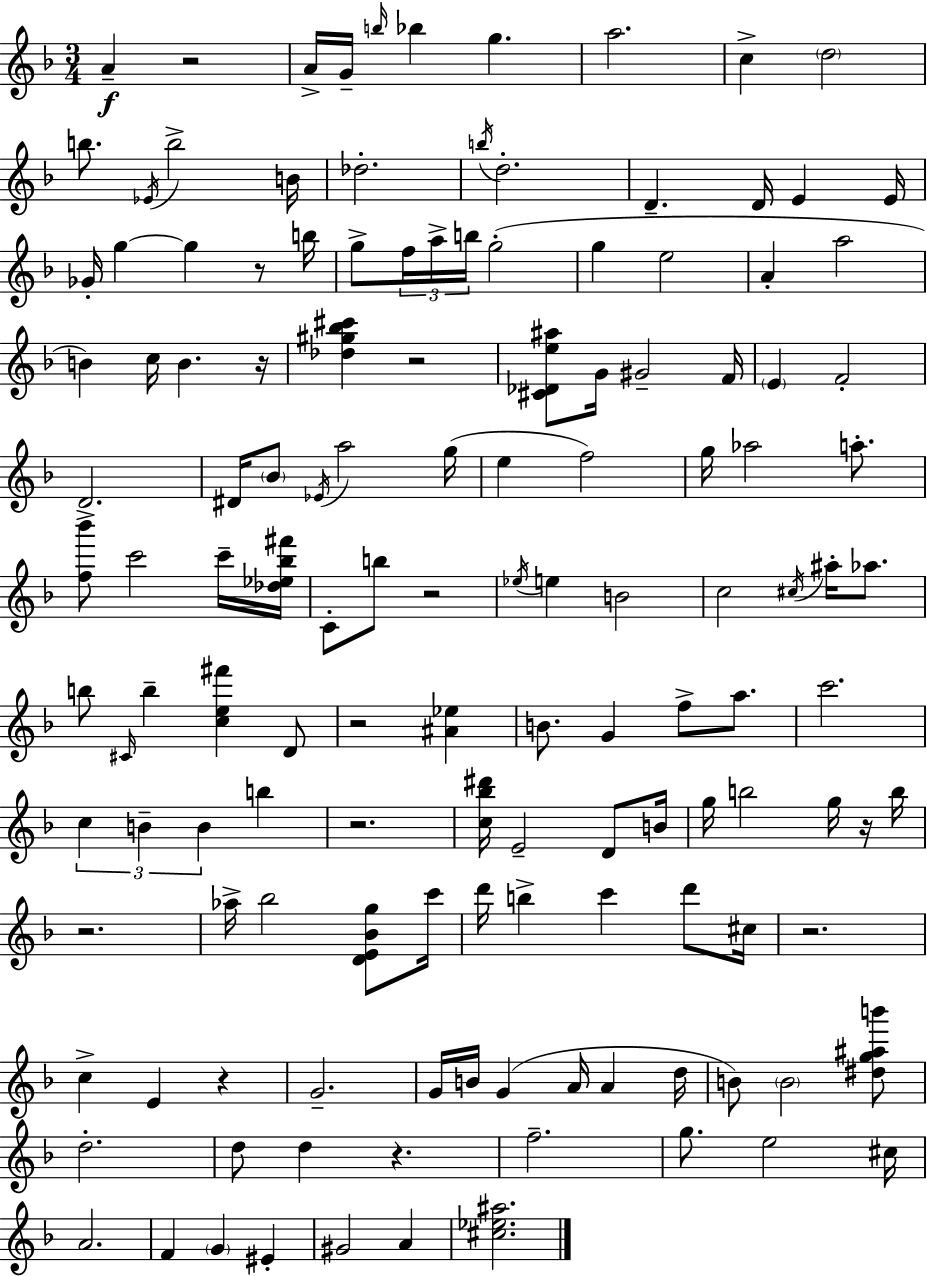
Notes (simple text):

A4/q R/h A4/s G4/s {B5/s} Bb5/q G5/q. A5/h. C5/q D5/h B5/e. {Eb4/s} B5/h B4/s Db5/h. {B5/s} D5/h. D4/q. D4/s E4/q E4/s Gb4/s G5/q G5/q R/e B5/s G5/e 3(F5/s A5/s B5/s) G5/h G5/q E5/h A4/q A5/h B4/q C5/s B4/q. R/s [Db5,G#5,Bb5,C#6]/q R/h [C#4,Db4,E5,A#5]/e G4/s G#4/h F4/s E4/q F4/h D4/h. D#4/s Bb4/e {Eb4/s} A5/h G5/s E5/q F5/h G5/s Ab5/h A5/e. [F5,Bb6]/e C6/h C6/s [Db5,Eb5,Bb5,F#6]/s C4/e B5/e R/h {Eb5/s} E5/q B4/h C5/h {C#5/s} A#5/s Ab5/e. B5/e {C#4/s} B5/q [C5,E5,F#6]/q D4/e R/h [A#4,Eb5]/q B4/e. G4/q F5/e A5/e. C6/h. 3(C5/q B4/q B4/q) B5/q R/h. [C5,Bb5,D#6]/s E4/h D4/e B4/s G5/s B5/h G5/s R/s B5/s R/h. Ab5/s Bb5/h [D4,E4,Bb4,G5]/e C6/s D6/s B5/q C6/q D6/e C#5/s R/h. C5/q E4/q R/q G4/h. G4/s B4/s G4/q A4/s A4/q D5/s B4/e B4/h [D#5,G5,A#5,B6]/e D5/h. D5/e D5/q R/q. F5/h. G5/e. E5/h C#5/s A4/h. F4/q G4/q E#4/q G#4/h A4/q [C#5,Eb5,A#5]/h.